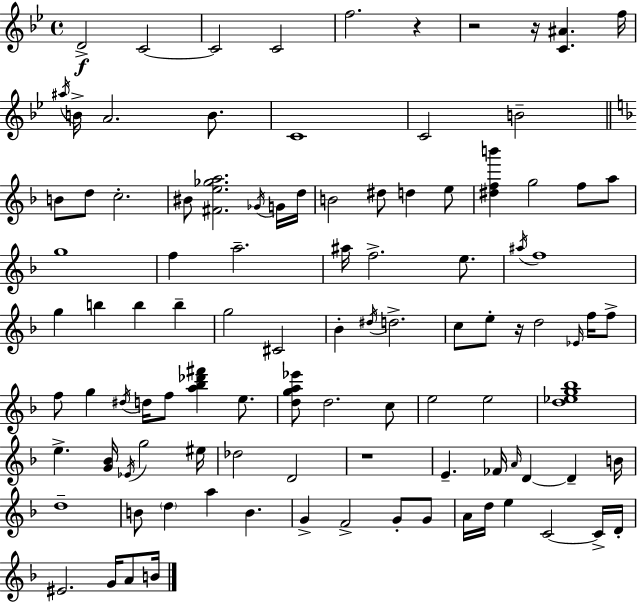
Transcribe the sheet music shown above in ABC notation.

X:1
T:
M:C
L:1/8
K:Gm
!f!!accent!D4 C4- | C4 C4 | f6 z2 | z4 z/2 [C^A]3 f/2 |
{/^a/2} !accent!=B/2 =A6 =B3/2 | C8 | C4 !tenuto!=B4 ||
K:Dm
=B d .c6 | ^B [^Fe_ga]6 {/_G/2} =G/2 d/2 | =B4 ^d =d2 e | [^df=b']2 g4 f a |
g8 | f2 !tenuto!a6 | ^a/2 !accent!f6 e3/2 | {/^a/2} f8 |
g2 =b2 =b2 !tenuto!=b2 | g4 ^C4 | .B2 {/^d/2} !accent!=d6 | c .e z/2 d4 {_E/2} f/2 !accent!f |
f g2 {/^d/2} =d/2 f [ab_d'^f']2 e3/2 | [dga_e'] d6 c | e4 e4 | [d_egb]8 |
!accent!e3 [GB]/2 {/_E/2} g4 ^e/2 | _d4 =D4 | z8 | !tenuto!E3 _F/2 {A/2} D2- !tenuto!D2 =B/2 |
!tenuto!d8 | =B d2 a2 =B3 | !accent!G2 !accent!F4 .G G | A/2 d/2 e2 C4- !accent!C/2 .D/2 |
^E6 G/2 A =B/2 |]